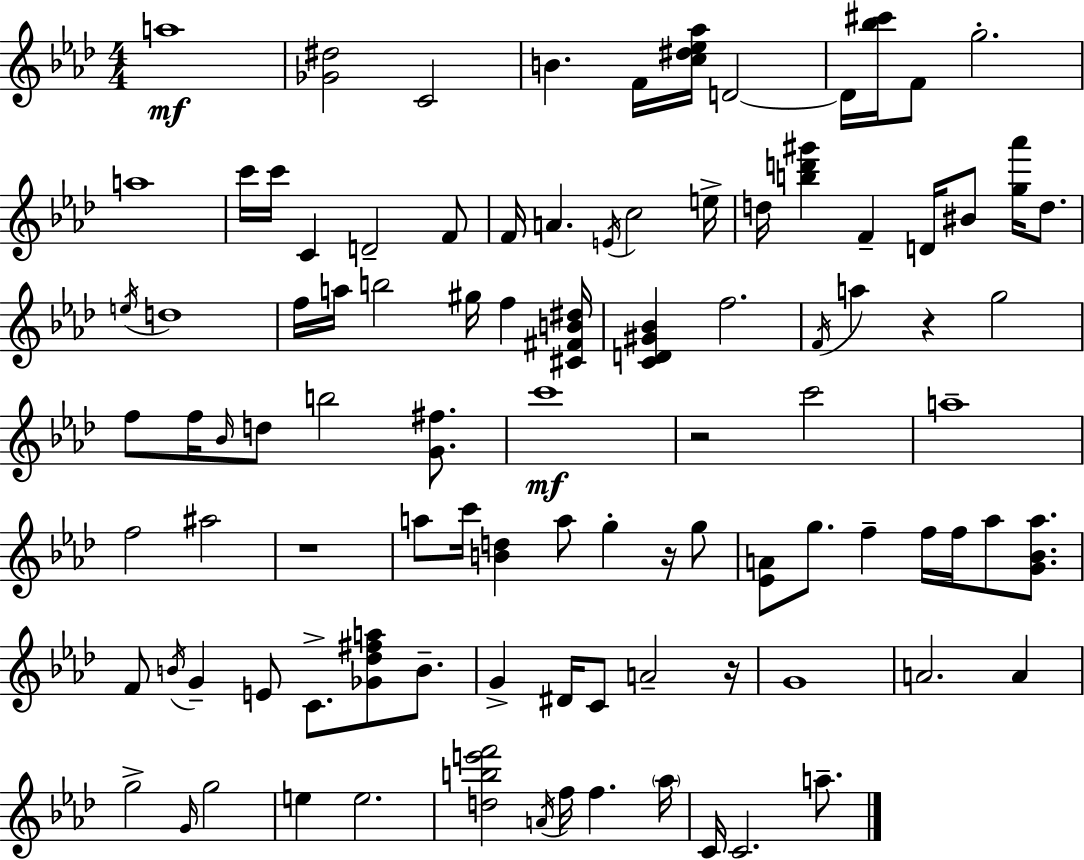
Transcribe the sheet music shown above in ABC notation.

X:1
T:
M:4/4
L:1/8
K:Fm
!mf!=a8 | [_G^d]4 C4 | =B3 F/2 [c^dea]/2 =D4- | =D/2 [b^c']/2 F .g6 |
=a8 | c'/2 c'/2 C2 !tenuto!=D4 F | F/2 =A3 {/=E/2} c4 !accent!=e/2 | =d/2 [=b=d'^g']2 !tenuto!F2 =D/2 ^B [=ga']/2 =d3/2 |
{/=e/2} =d8 | f/2 =a/2 =b4 ^g/2 f2 [^C^F=B^d]/2 | [C=D^GB]2 f6 | {/F/2} =a2 z2 g4 |
f f/2 {B/2} =d =b4 [G^f]3/2 | !mf!c'8 | z4 c'4 | !tenuto!=a8 |
f4 ^a4 | z8 | =a c'/2 [=B=d]2 =a .g2 z/2 g | [E=A] g3/2 !tenuto!f2 f/2 f/2 _a [GB_a]3/2 |
F {/=B/2} !tenuto!G2 =E !accent!C3/2 [_Gd^f=a] !tenuto!=B3/2 | !accent!G2 ^D/2 C !tenuto!=A4 z/2 | G8 | =A6 =A2 |
!accent!g4 {G/2} g4 | =e2 =e6 | [=d=b=e'f']4 {/=A/2} f/2 f3 _a/2 | C/2 C6 !tenuto!=a3/2 |]